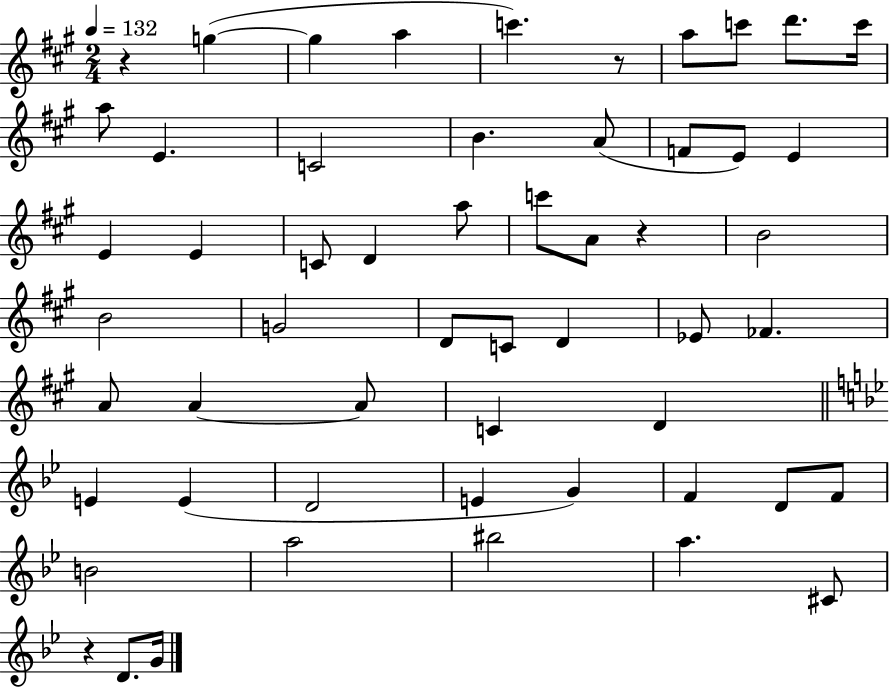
R/q G5/q G5/q A5/q C6/q. R/e A5/e C6/e D6/e. C6/s A5/e E4/q. C4/h B4/q. A4/e F4/e E4/e E4/q E4/q E4/q C4/e D4/q A5/e C6/e A4/e R/q B4/h B4/h G4/h D4/e C4/e D4/q Eb4/e Fb4/q. A4/e A4/q A4/e C4/q D4/q E4/q E4/q D4/h E4/q G4/q F4/q D4/e F4/e B4/h A5/h B#5/h A5/q. C#4/e R/q D4/e. G4/s